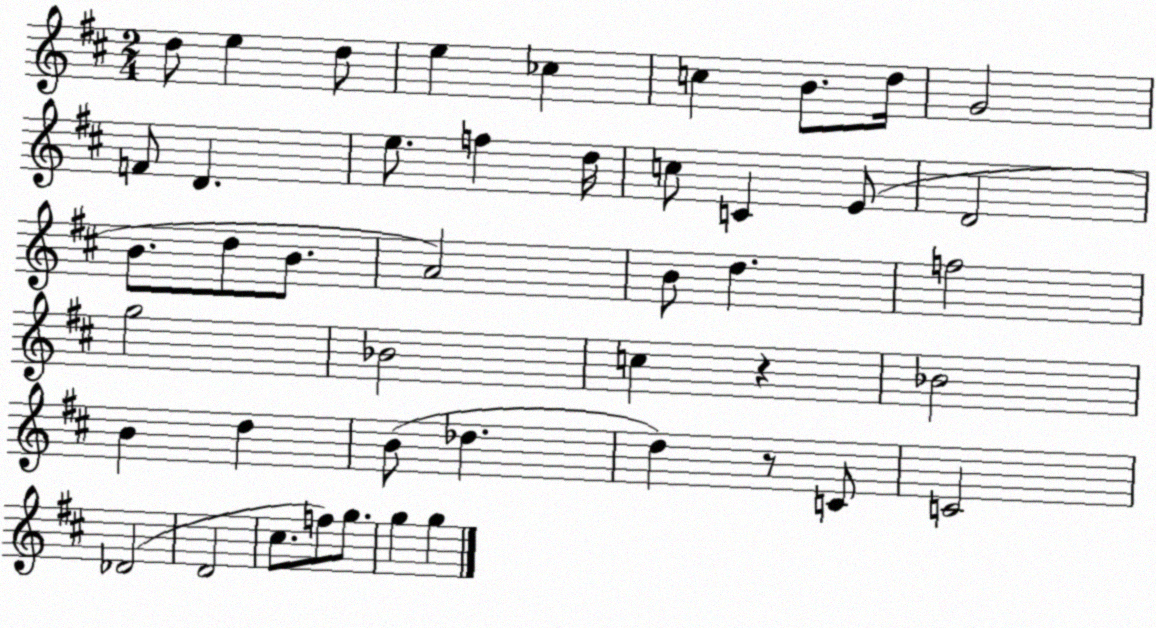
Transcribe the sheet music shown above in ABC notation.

X:1
T:
M:2/4
L:1/8
K:D
d e2 d | e2 _c2 | =c2 B3/2 d/2 | G4 |
=F D3 | e3/2 =f2 d/2 | =c =C2 (E | D4 |
B3/2 d B3/2 | A4) | B d3 | =f4 |
g4 | _B4 | =c2 z2 | _B4 |
B2 d2 | (B _d3 | d2) z =C | =C4 |
(_D4 | D4 | c3/2 =f) g3/2 | g2 g2 |]